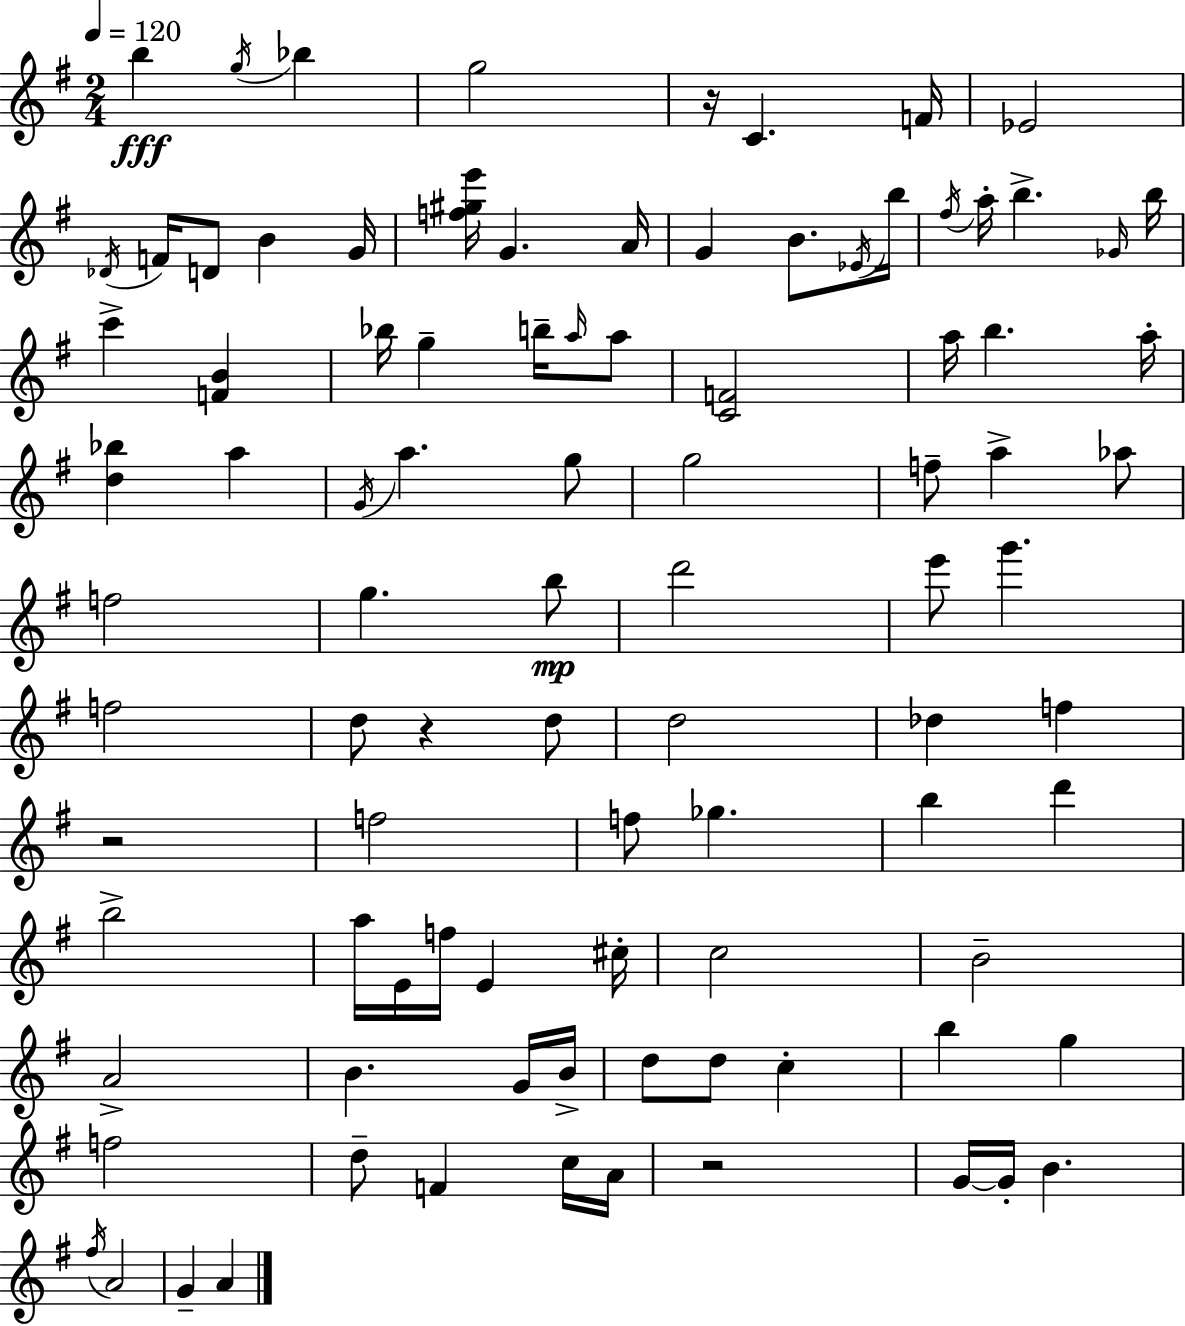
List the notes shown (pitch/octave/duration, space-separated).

B5/q {G5/s} Bb5/q G5/h R/s C4/q. F4/s Eb4/h {Db4/s} F4/s D4/e B4/q G4/s [F5,G#5,E6]/s G4/q. A4/s G4/q B4/e. {Eb4/s} B5/s {F#5/s} A5/s B5/q. {Gb4/s} B5/s C6/q [F4,B4]/q Bb5/s G5/q B5/s {A5/s} A5/e [C4,F4]/h A5/s B5/q. A5/s [D5,Bb5]/q A5/q {G4/s} A5/q. G5/e G5/h F5/e A5/q Ab5/e F5/h G5/q. B5/e D6/h E6/e G6/q. F5/h D5/e R/q D5/e D5/h Db5/q F5/q R/h F5/h F5/e Gb5/q. B5/q D6/q B5/h A5/s E4/s F5/s E4/q C#5/s C5/h B4/h A4/h B4/q. G4/s B4/s D5/e D5/e C5/q B5/q G5/q F5/h D5/e F4/q C5/s A4/s R/h G4/s G4/s B4/q. {F#5/s} A4/h G4/q A4/q